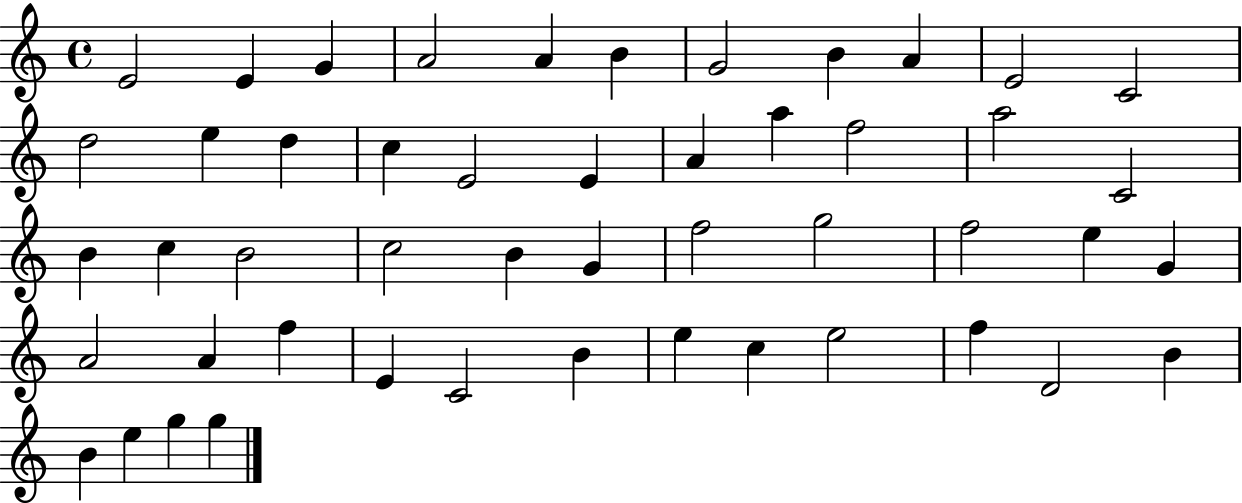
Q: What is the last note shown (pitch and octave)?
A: G5